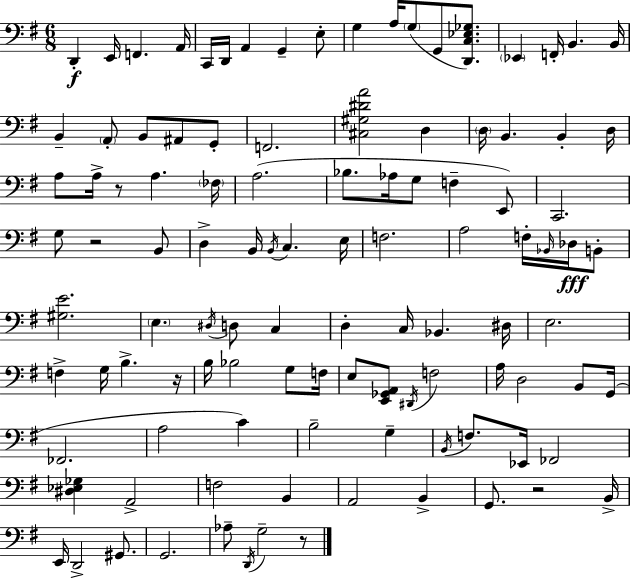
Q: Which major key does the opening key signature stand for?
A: G major